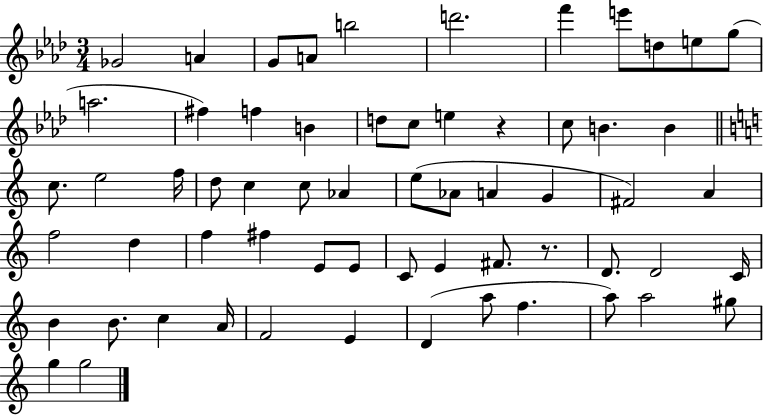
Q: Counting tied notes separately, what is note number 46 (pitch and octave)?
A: C4